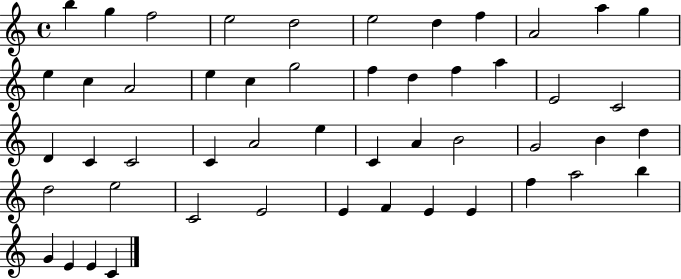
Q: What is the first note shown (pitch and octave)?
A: B5